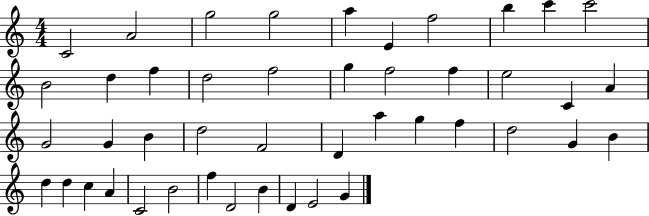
{
  \clef treble
  \numericTimeSignature
  \time 4/4
  \key c \major
  c'2 a'2 | g''2 g''2 | a''4 e'4 f''2 | b''4 c'''4 c'''2 | \break b'2 d''4 f''4 | d''2 f''2 | g''4 f''2 f''4 | e''2 c'4 a'4 | \break g'2 g'4 b'4 | d''2 f'2 | d'4 a''4 g''4 f''4 | d''2 g'4 b'4 | \break d''4 d''4 c''4 a'4 | c'2 b'2 | f''4 d'2 b'4 | d'4 e'2 g'4 | \break \bar "|."
}